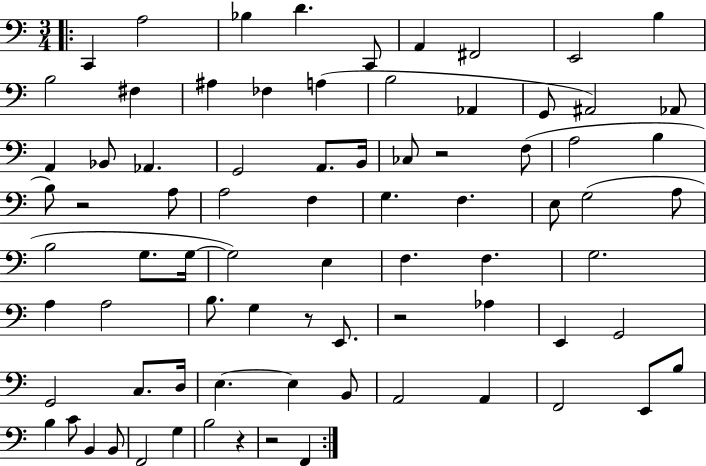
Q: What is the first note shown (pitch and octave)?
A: C2